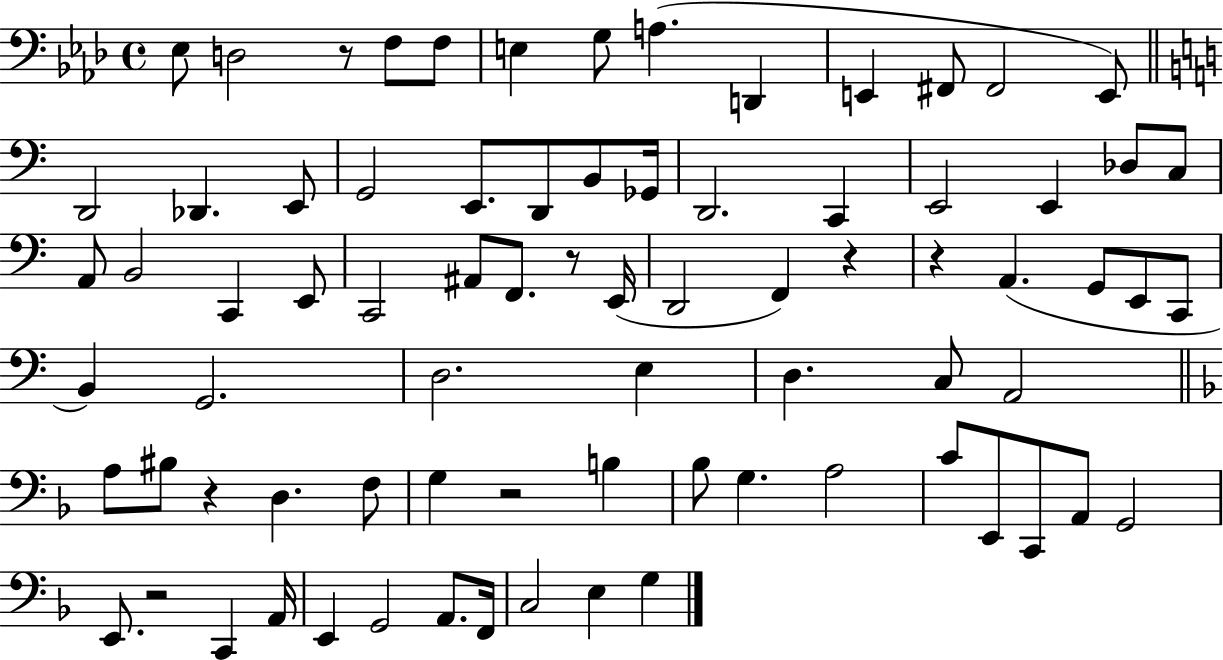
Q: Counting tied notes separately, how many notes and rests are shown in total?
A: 78